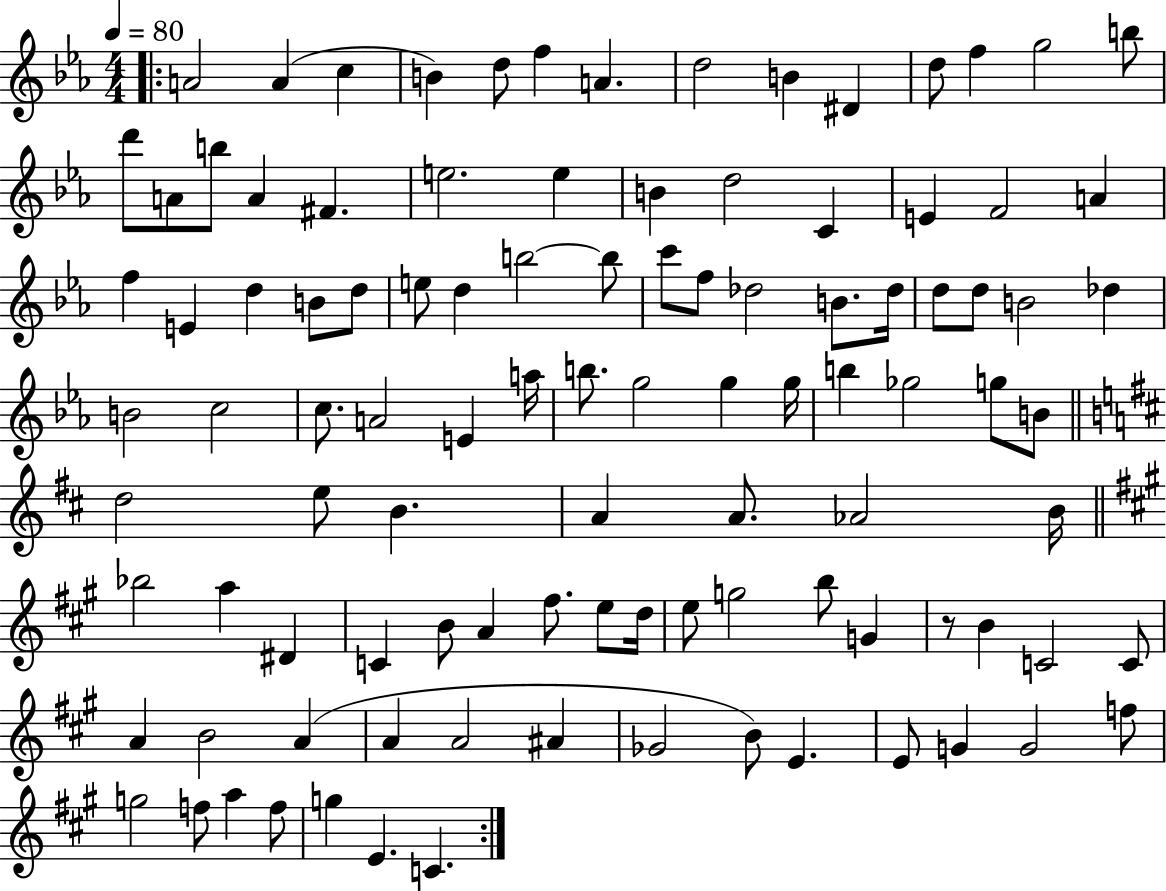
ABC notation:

X:1
T:
M:4/4
L:1/8
Q:1/4=80
K:Eb
|: =A4 (=A2 c2 | =B2) d f2 =A3 | d4 =B2 ^D2 | d f2 g4 =b |
d' =A =b =A2 ^F3 | =e6 =e2 | =B2 d4 C2 | =E2 F4 =A2 |
f2 =E2 d2 =B d | =e d2 =b4- =b | c' f _d4 =B3/2 _d/2 | d d =B4 _d2 |
=B4 c4 | c3/2 =A4 =E2 =a/2 | =b3/2 g4 g2 g/2 | =b2 _g4 =g =B ||
K:D
d4 e B3 | A2 A3/2 _A4 B/2 ||
K:A
_b4 a2 ^D2 | =C2 B A2 f3/2 e d/2 | e =g4 b =G2 | z B2 =C4 =C |
A2 B4 (A2 | A2 A4 ^A2 | _G4 B) E3 | E =G2 =G4 =f |
=g4 =f a2 =f | =g2 E3 =C3 :|